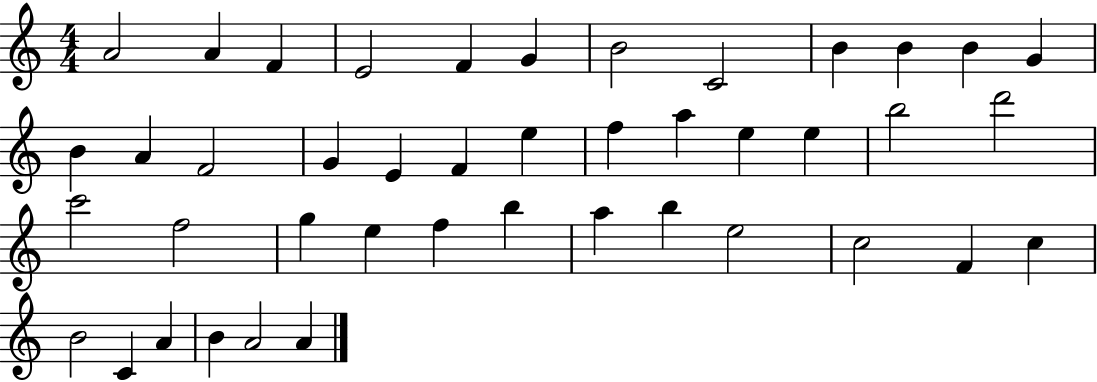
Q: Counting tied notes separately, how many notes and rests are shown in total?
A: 43